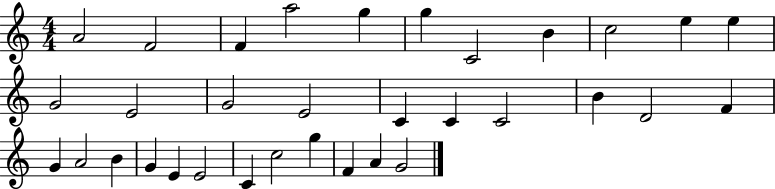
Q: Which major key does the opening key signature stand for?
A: C major